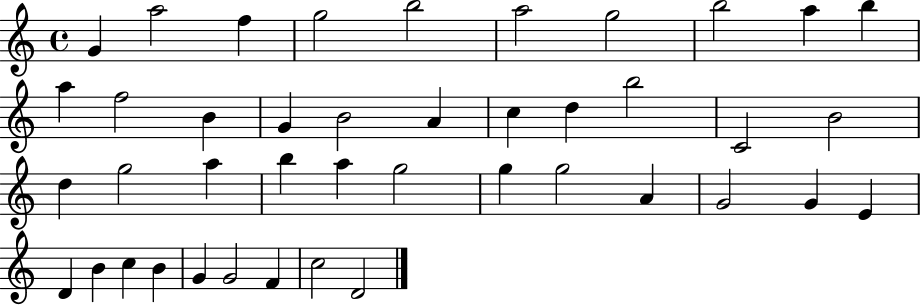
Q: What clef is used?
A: treble